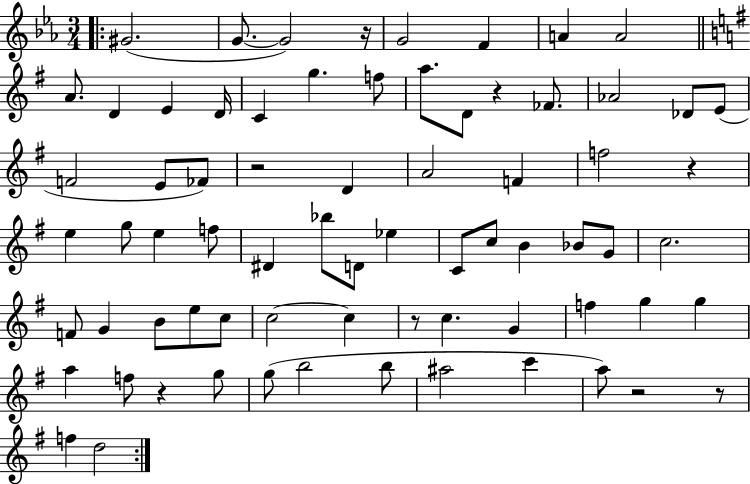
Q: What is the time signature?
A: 3/4